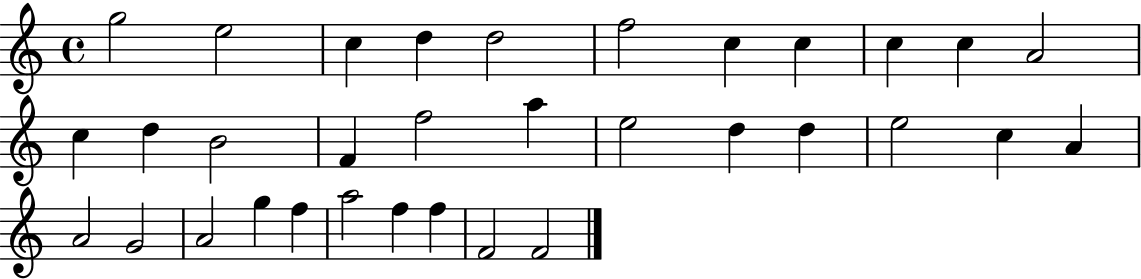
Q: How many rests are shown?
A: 0